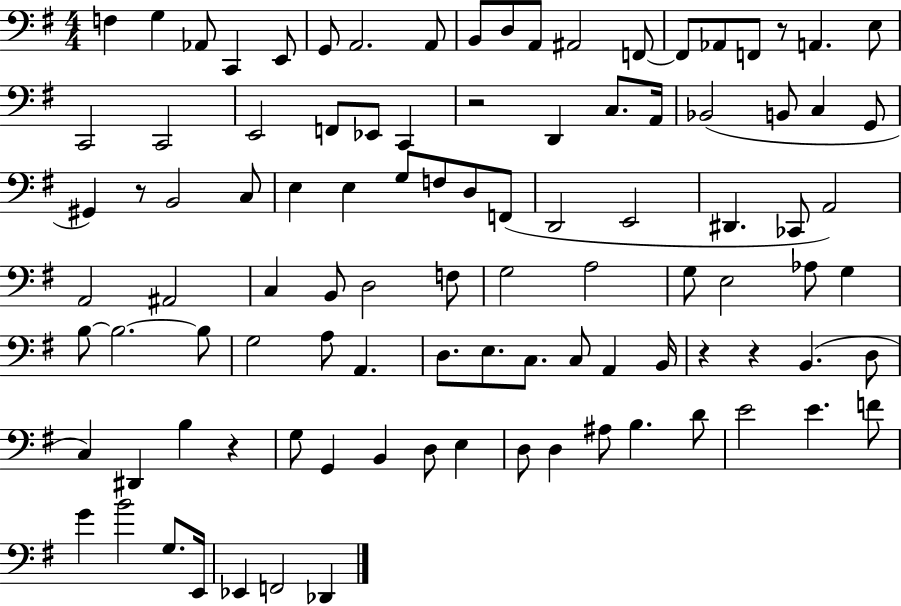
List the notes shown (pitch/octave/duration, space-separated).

F3/q G3/q Ab2/e C2/q E2/e G2/e A2/h. A2/e B2/e D3/e A2/e A#2/h F2/e F2/e Ab2/e F2/e R/e A2/q. E3/e C2/h C2/h E2/h F2/e Eb2/e C2/q R/h D2/q C3/e. A2/s Bb2/h B2/e C3/q G2/e G#2/q R/e B2/h C3/e E3/q E3/q G3/e F3/e D3/e F2/e D2/h E2/h D#2/q. Cb2/e A2/h A2/h A#2/h C3/q B2/e D3/h F3/e G3/h A3/h G3/e E3/h Ab3/e G3/q B3/e B3/h. B3/e G3/h A3/e A2/q. D3/e. E3/e. C3/e. C3/e A2/q B2/s R/q R/q B2/q. D3/e C3/q D#2/q B3/q R/q G3/e G2/q B2/q D3/e E3/q D3/e D3/q A#3/e B3/q. D4/e E4/h E4/q. F4/e G4/q B4/h G3/e. E2/s Eb2/q F2/h Db2/q